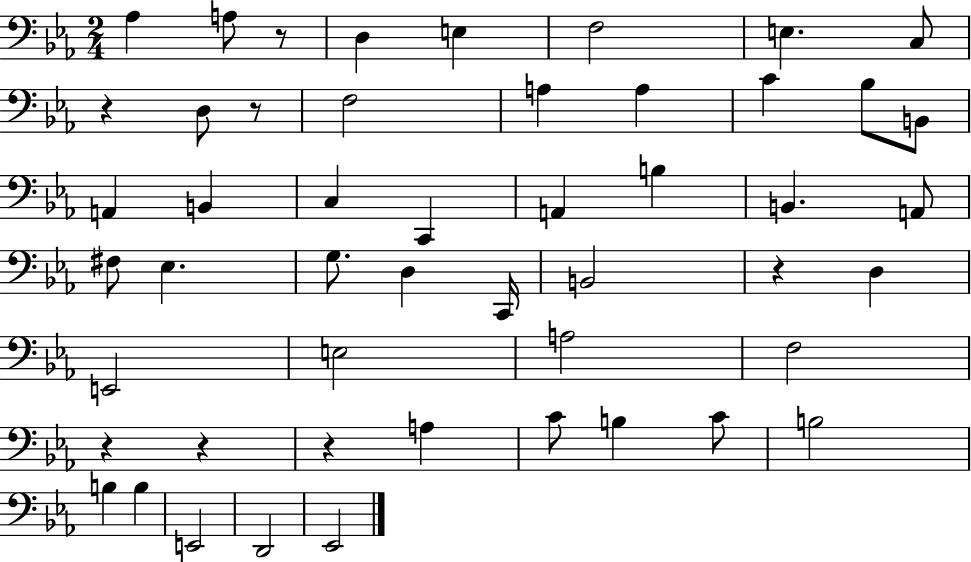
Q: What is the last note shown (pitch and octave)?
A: Eb2